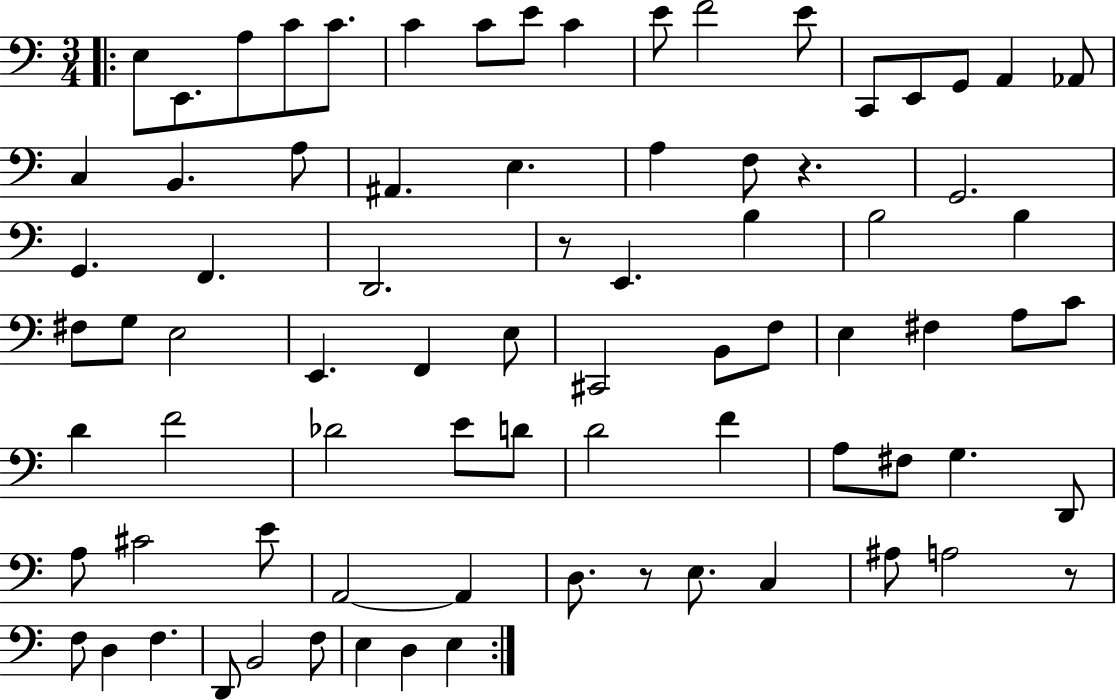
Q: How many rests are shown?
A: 4